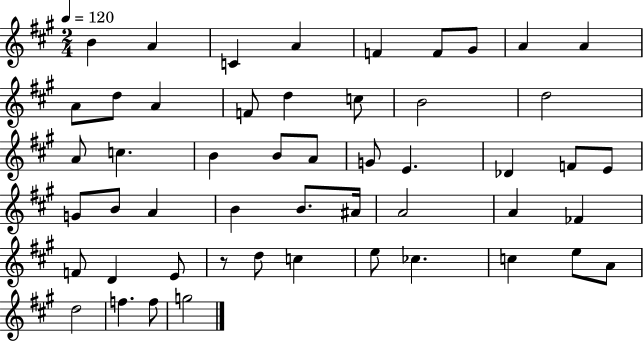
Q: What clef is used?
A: treble